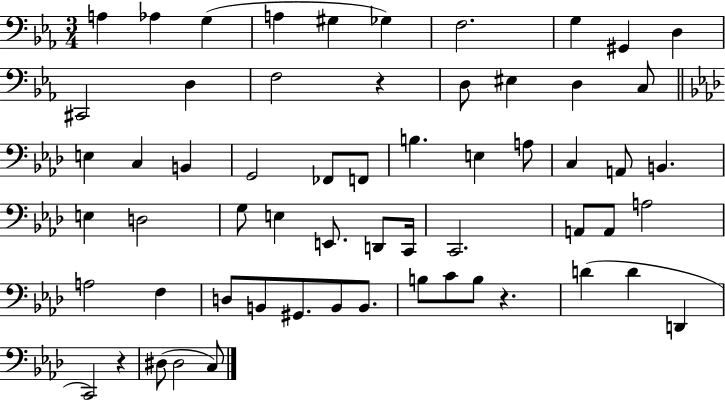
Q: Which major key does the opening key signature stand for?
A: Eb major